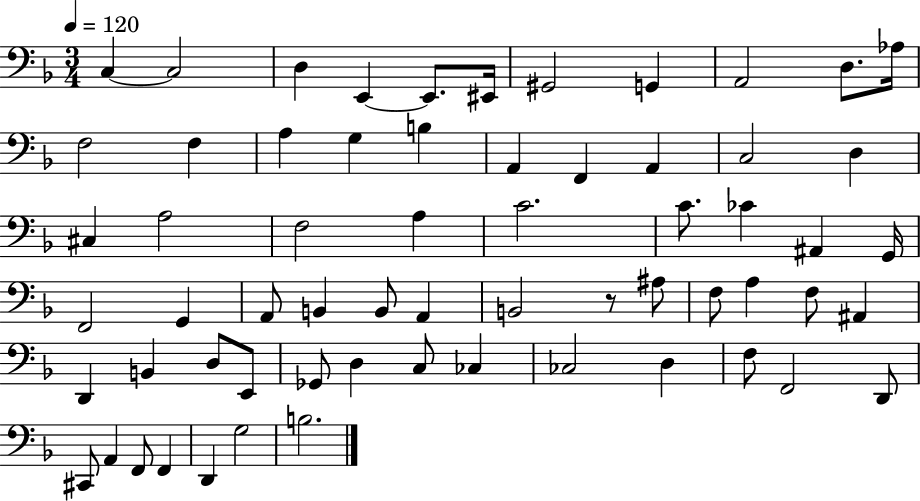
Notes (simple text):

C3/q C3/h D3/q E2/q E2/e. E#2/s G#2/h G2/q A2/h D3/e. Ab3/s F3/h F3/q A3/q G3/q B3/q A2/q F2/q A2/q C3/h D3/q C#3/q A3/h F3/h A3/q C4/h. C4/e. Cb4/q A#2/q G2/s F2/h G2/q A2/e B2/q B2/e A2/q B2/h R/e A#3/e F3/e A3/q F3/e A#2/q D2/q B2/q D3/e E2/e Gb2/e D3/q C3/e Cb3/q Cb3/h D3/q F3/e F2/h D2/e C#2/e A2/q F2/e F2/q D2/q G3/h B3/h.